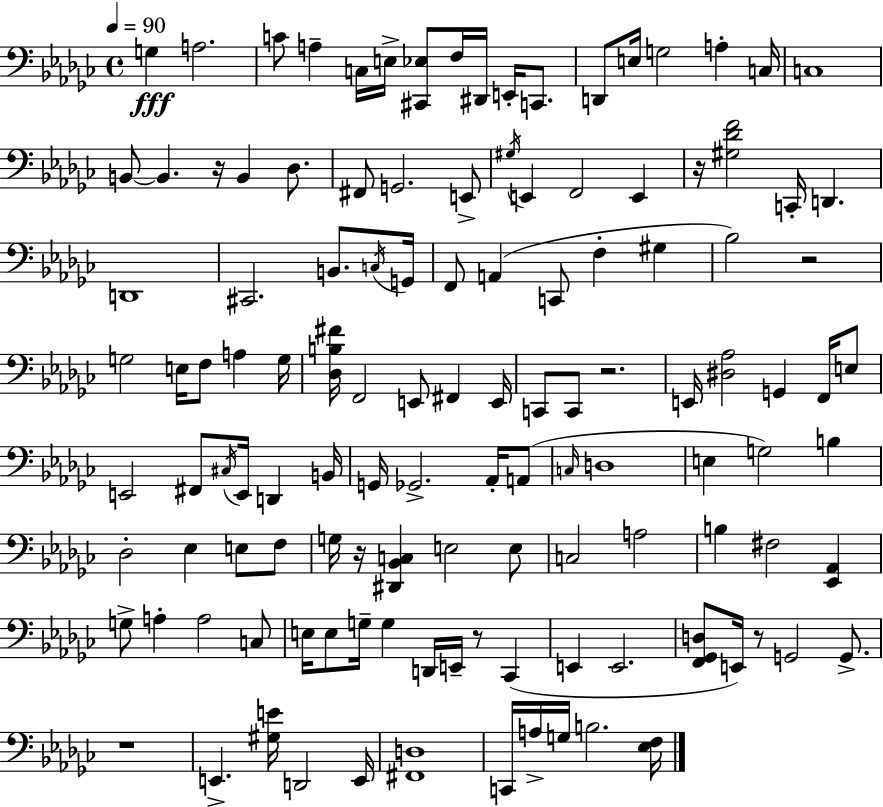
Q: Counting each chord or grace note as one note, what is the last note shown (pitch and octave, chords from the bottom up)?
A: [Eb3,F3]